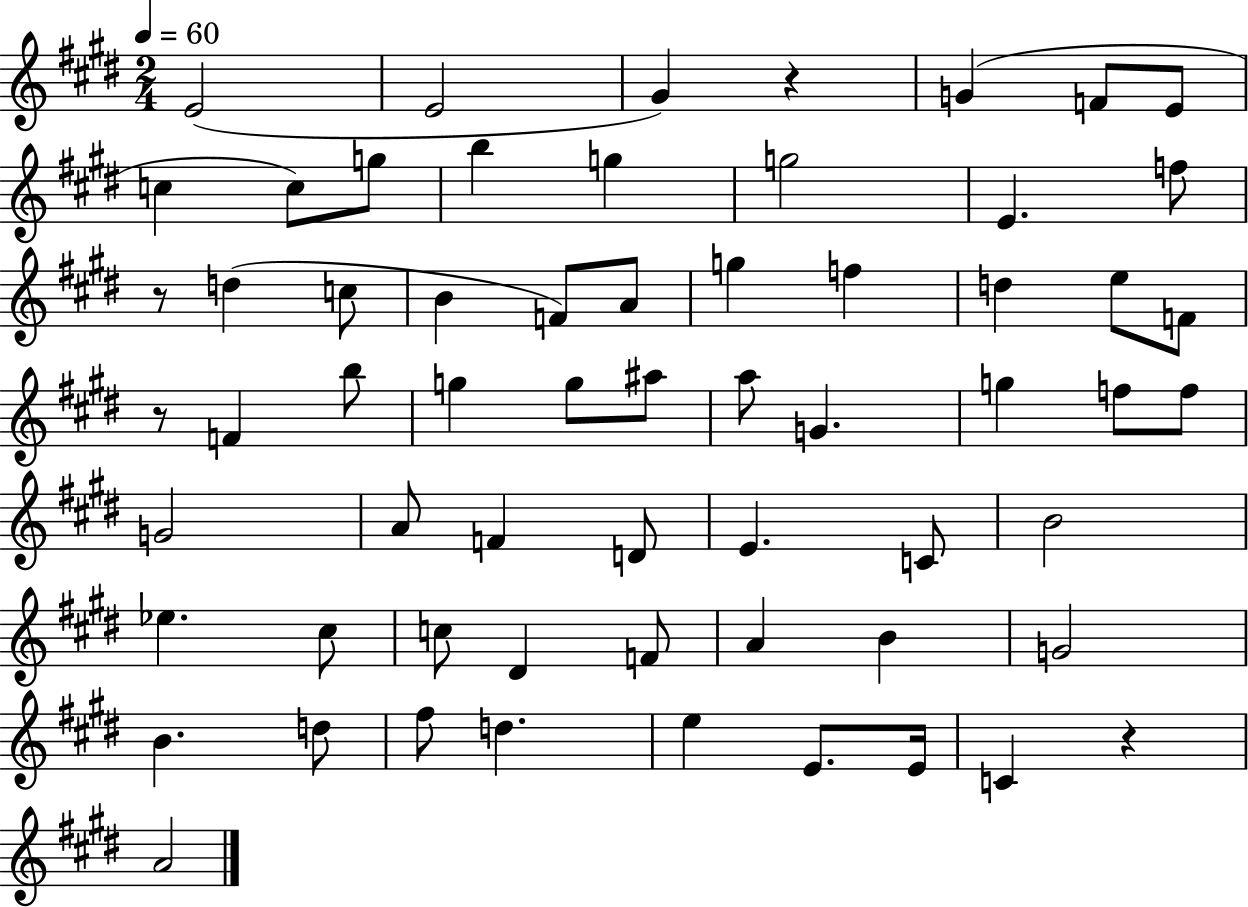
{
  \clef treble
  \numericTimeSignature
  \time 2/4
  \key e \major
  \tempo 4 = 60
  e'2( | e'2 | gis'4) r4 | g'4( f'8 e'8 | \break c''4 c''8) g''8 | b''4 g''4 | g''2 | e'4. f''8 | \break r8 d''4( c''8 | b'4 f'8) a'8 | g''4 f''4 | d''4 e''8 f'8 | \break r8 f'4 b''8 | g''4 g''8 ais''8 | a''8 g'4. | g''4 f''8 f''8 | \break g'2 | a'8 f'4 d'8 | e'4. c'8 | b'2 | \break ees''4. cis''8 | c''8 dis'4 f'8 | a'4 b'4 | g'2 | \break b'4. d''8 | fis''8 d''4. | e''4 e'8. e'16 | c'4 r4 | \break a'2 | \bar "|."
}